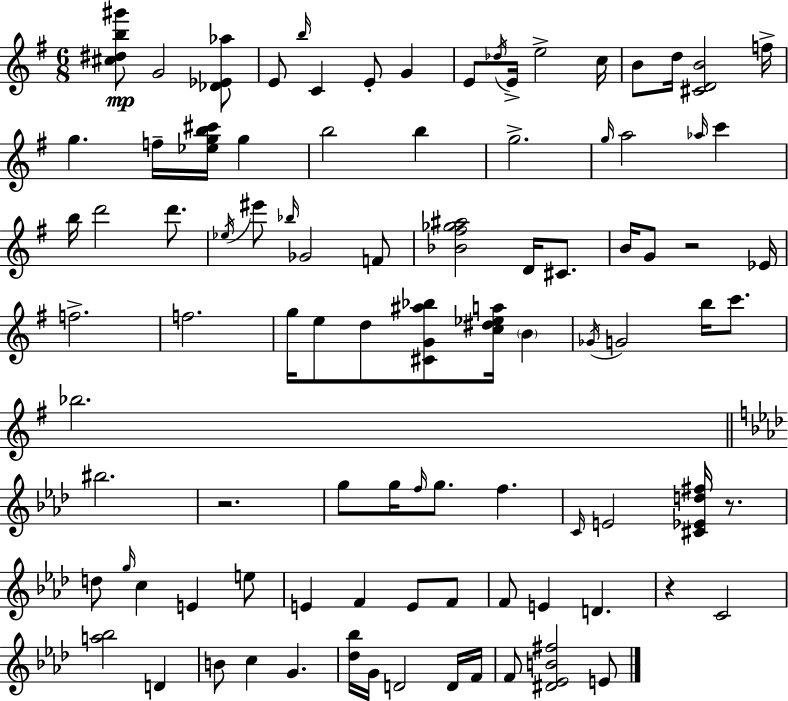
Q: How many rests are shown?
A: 4